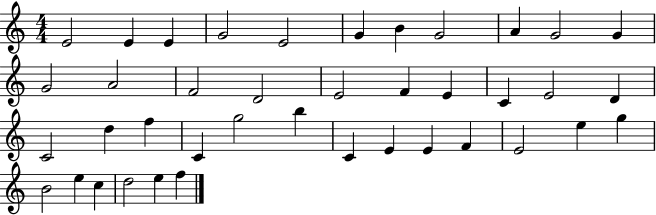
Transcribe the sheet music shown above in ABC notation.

X:1
T:
M:4/4
L:1/8
K:C
E4 E2 E2 | G4 E4 | G2 B2 G4 | A2 G4 G2 |
G4 A4 | F4 D4 | E4 F2 E2 | C2 E4 D2 |
C4 d2 f2 | C2 g4 b2 | C2 E2 E2 F2 | E4 e2 g2 |
B4 e2 c2 | d4 e2 f2 |]